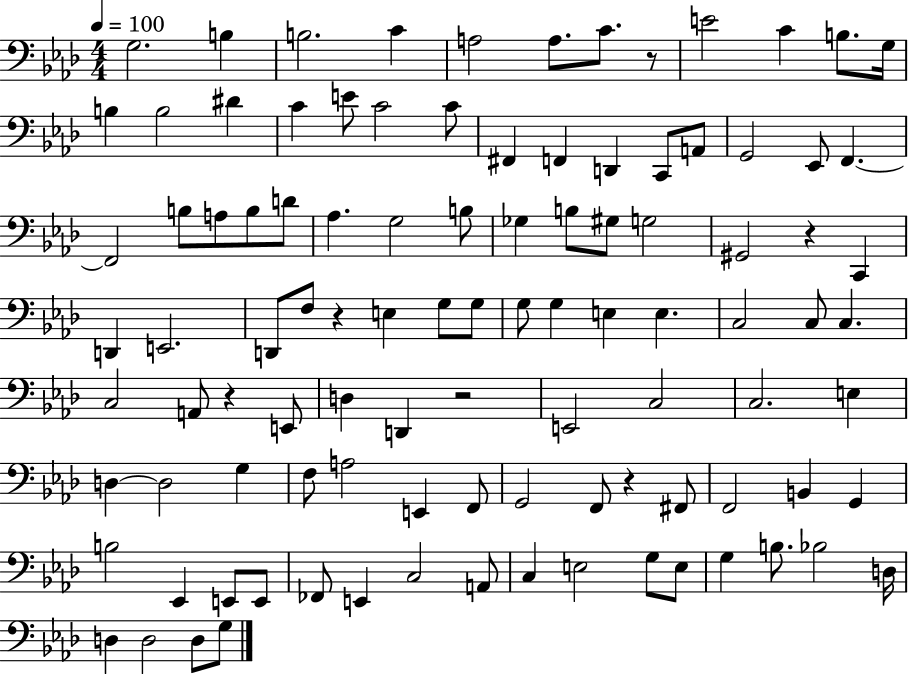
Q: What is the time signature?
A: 4/4